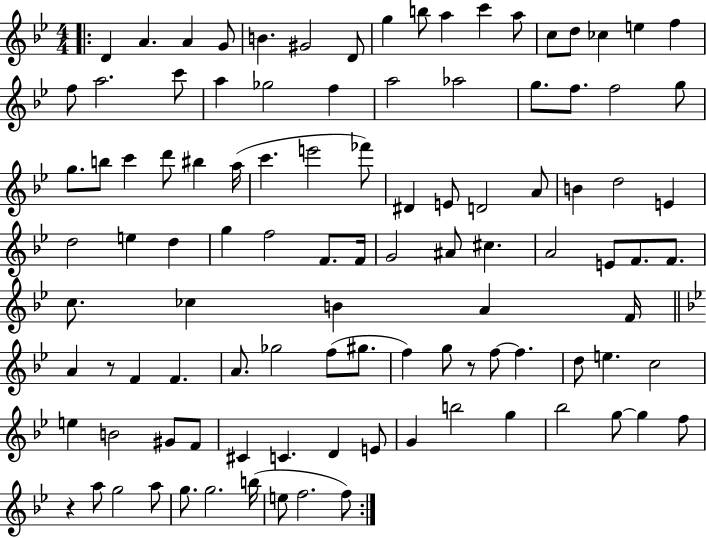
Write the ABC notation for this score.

X:1
T:
M:4/4
L:1/8
K:Bb
|: D2 A3 A2 G | =B3 ^G4 D | g2 =b a2 c'2 a | c d _c2 =e2 f2 |
f a6 c' | a2 _g4 f2 | a4 _a4 | g3/2 f3/2 f4 g |
g3/2 =b c'2 d' ^b2 (a/2 | c'3 =e'4 _f') | ^D2 =E =D4 A | =B2 d4 =E2 |
d4 =e2 d2 | g2 f4 F3/2 F/2 | G4 ^A ^c3 | A4 =E F3/2 F3/2 |
c3/2 _c2 =B2 A2 F/2 ||
K:Bb
A2 z F2 F3 | A3/2 _g4 (f ^g3/2 | f2) g z f- f3 | d =e3 c4 |
=e2 =B4 ^G F | ^C2 =C3 D2 =E | G2 =b4 g2 | b4 g- g2 f |
z2 a g4 a | g3/2 g6 (=b/2 | =e f6 f) :|